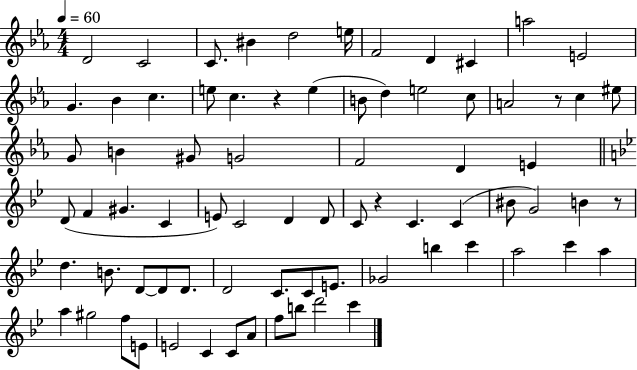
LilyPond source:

{
  \clef treble
  \numericTimeSignature
  \time 4/4
  \key ees \major
  \tempo 4 = 60
  d'2 c'2 | c'8. bis'4 d''2 e''16 | f'2 d'4 cis'4 | a''2 e'2 | \break g'4. bes'4 c''4. | e''8 c''4. r4 e''4( | b'8 d''4) e''2 c''8 | a'2 r8 c''4 eis''8 | \break g'8 b'4 gis'8 g'2 | f'2 d'4 e'4 | \bar "||" \break \key g \minor d'8( f'4 gis'4. c'4 | e'8) c'2 d'4 d'8 | c'8 r4 c'4. c'4( | bis'8 g'2) b'4 r8 | \break d''4. b'8. d'8~ d'8 d'8. | d'2 c'8. c'8 e'8. | ges'2 b''4 c'''4 | a''2 c'''4 a''4 | \break a''4 gis''2 f''8 e'8 | e'2 c'4 c'8 a'8 | f''8 b''8 d'''2 c'''4 | \bar "|."
}